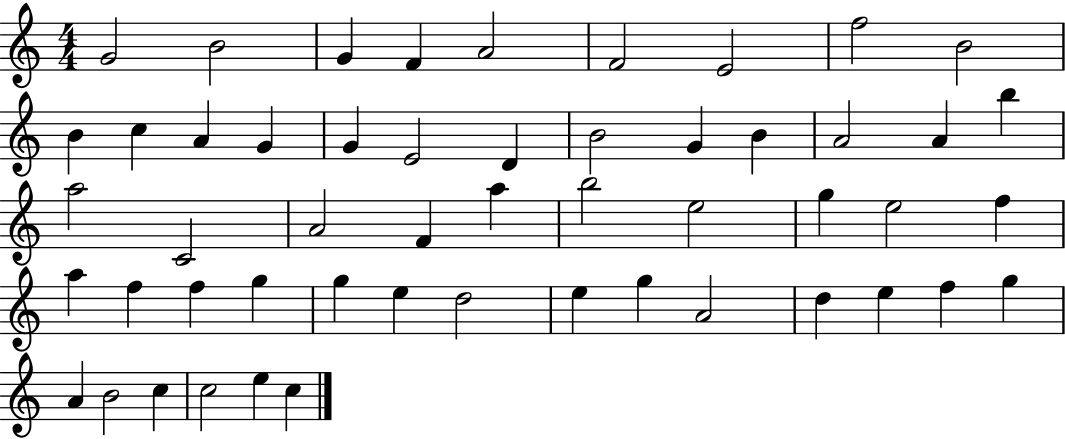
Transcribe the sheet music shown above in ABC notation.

X:1
T:
M:4/4
L:1/8
K:C
G4 B4 | G2 F2 A4 | F4 E4 | f4 B4 |
B2 c2 A2 G2 | G2 E4 D2 | B4 G2 B2 | A4 A2 b2 |
a4 C4 | A4 F2 a2 | b4 e4 | g2 e4 f2 |
a2 f2 f2 g2 | g2 e2 d4 | e2 g2 A4 | d2 e2 f2 g2 |
A2 B4 c2 | c4 e2 c2 |]